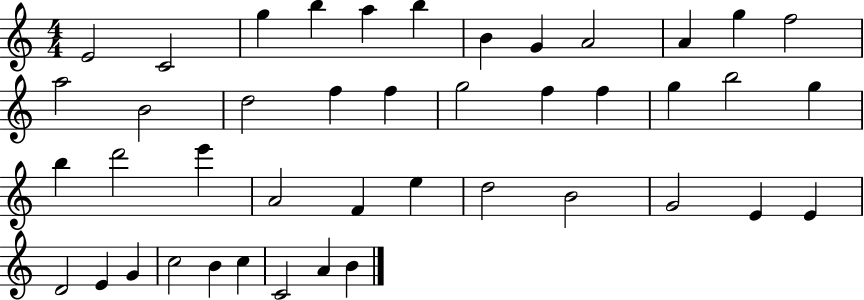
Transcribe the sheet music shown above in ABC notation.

X:1
T:
M:4/4
L:1/8
K:C
E4 C4 | g2 b2 a2 b2 | B2 G2 A4 | A2 g2 f4 |
a4 B4 | d4 f2 f2 | g4 f2 f2 | g2 b4 g2 |
b2 d'4 e'2 | A4 F2 e2 | d4 B4 | G4 E2 E2 |
D4 E2 G2 | c4 B2 c2 | C4 A2 B2 |]